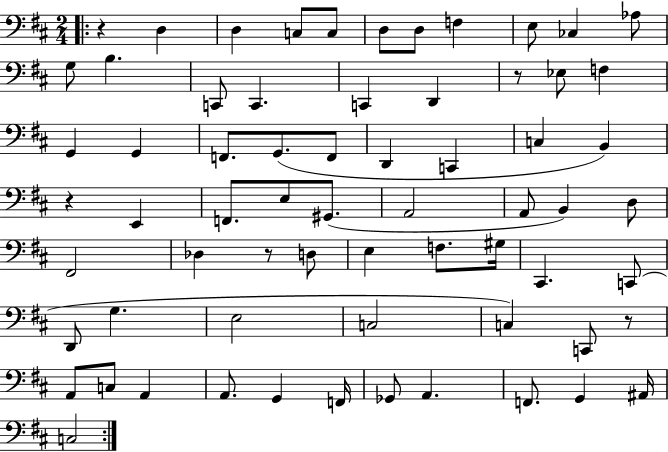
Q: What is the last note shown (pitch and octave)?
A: C3